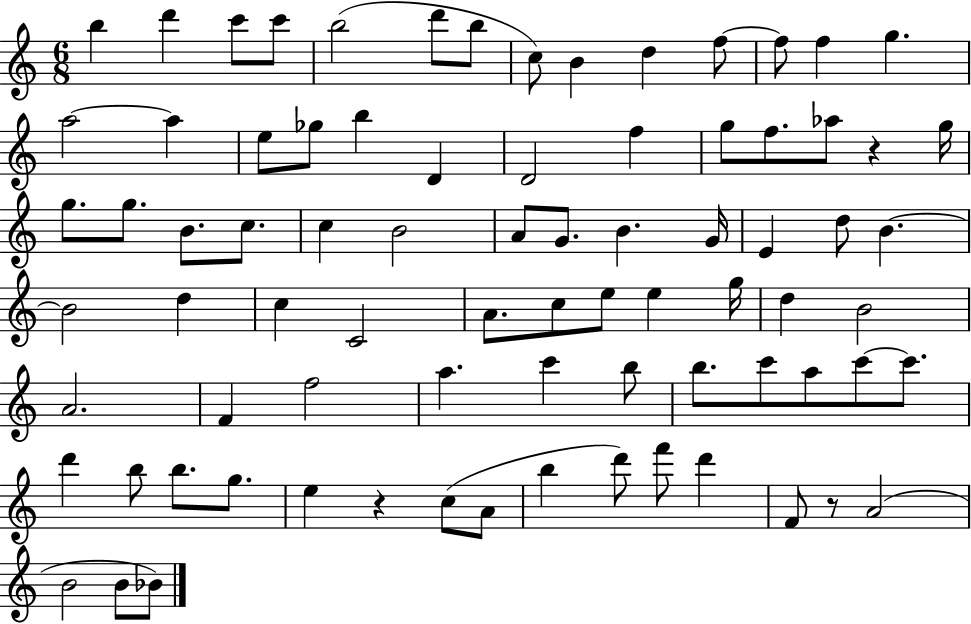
{
  \clef treble
  \numericTimeSignature
  \time 6/8
  \key c \major
  b''4 d'''4 c'''8 c'''8 | b''2( d'''8 b''8 | c''8) b'4 d''4 f''8~ | f''8 f''4 g''4. | \break a''2~ a''4 | e''8 ges''8 b''4 d'4 | d'2 f''4 | g''8 f''8. aes''8 r4 g''16 | \break g''8. g''8. b'8. c''8. | c''4 b'2 | a'8 g'8. b'4. g'16 | e'4 d''8 b'4.~ | \break b'2 d''4 | c''4 c'2 | a'8. c''8 e''8 e''4 g''16 | d''4 b'2 | \break a'2. | f'4 f''2 | a''4. c'''4 b''8 | b''8. c'''8 a''8 c'''8~ c'''8. | \break d'''4 b''8 b''8. g''8. | e''4 r4 c''8( a'8 | b''4 d'''8) f'''8 d'''4 | f'8 r8 a'2( | \break b'2 b'8 bes'8) | \bar "|."
}